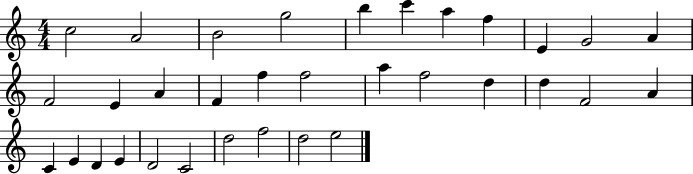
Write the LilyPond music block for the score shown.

{
  \clef treble
  \numericTimeSignature
  \time 4/4
  \key c \major
  c''2 a'2 | b'2 g''2 | b''4 c'''4 a''4 f''4 | e'4 g'2 a'4 | \break f'2 e'4 a'4 | f'4 f''4 f''2 | a''4 f''2 d''4 | d''4 f'2 a'4 | \break c'4 e'4 d'4 e'4 | d'2 c'2 | d''2 f''2 | d''2 e''2 | \break \bar "|."
}